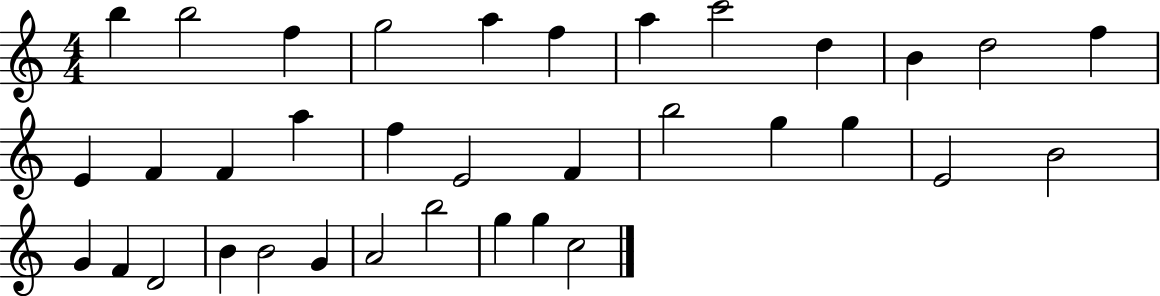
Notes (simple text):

B5/q B5/h F5/q G5/h A5/q F5/q A5/q C6/h D5/q B4/q D5/h F5/q E4/q F4/q F4/q A5/q F5/q E4/h F4/q B5/h G5/q G5/q E4/h B4/h G4/q F4/q D4/h B4/q B4/h G4/q A4/h B5/h G5/q G5/q C5/h